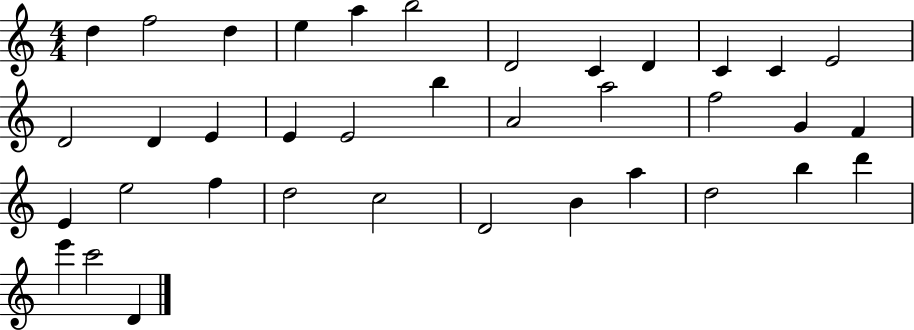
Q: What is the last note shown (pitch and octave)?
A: D4